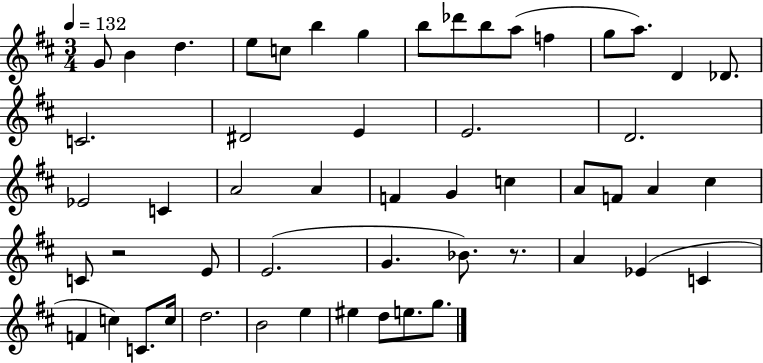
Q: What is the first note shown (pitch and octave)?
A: G4